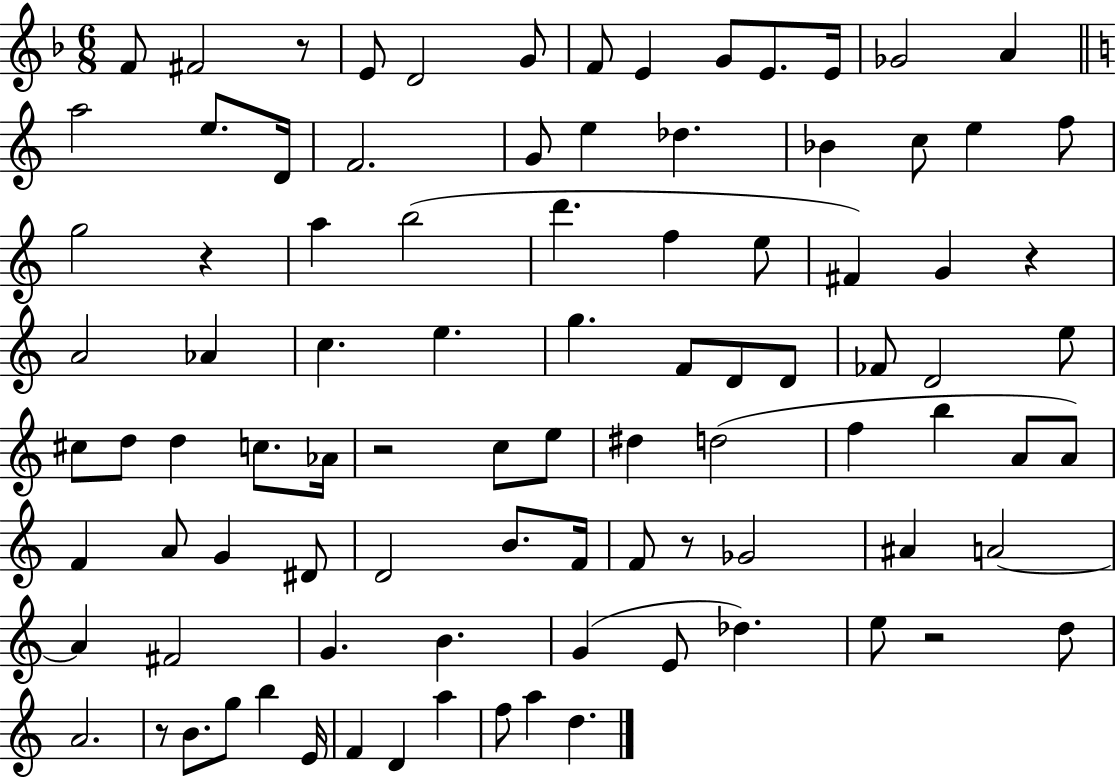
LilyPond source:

{
  \clef treble
  \numericTimeSignature
  \time 6/8
  \key f \major
  f'8 fis'2 r8 | e'8 d'2 g'8 | f'8 e'4 g'8 e'8. e'16 | ges'2 a'4 | \break \bar "||" \break \key c \major a''2 e''8. d'16 | f'2. | g'8 e''4 des''4. | bes'4 c''8 e''4 f''8 | \break g''2 r4 | a''4 b''2( | d'''4. f''4 e''8 | fis'4) g'4 r4 | \break a'2 aes'4 | c''4. e''4. | g''4. f'8 d'8 d'8 | fes'8 d'2 e''8 | \break cis''8 d''8 d''4 c''8. aes'16 | r2 c''8 e''8 | dis''4 d''2( | f''4 b''4 a'8 a'8) | \break f'4 a'8 g'4 dis'8 | d'2 b'8. f'16 | f'8 r8 ges'2 | ais'4 a'2~ | \break a'4 fis'2 | g'4. b'4. | g'4( e'8 des''4.) | e''8 r2 d''8 | \break a'2. | r8 b'8. g''8 b''4 e'16 | f'4 d'4 a''4 | f''8 a''4 d''4. | \break \bar "|."
}